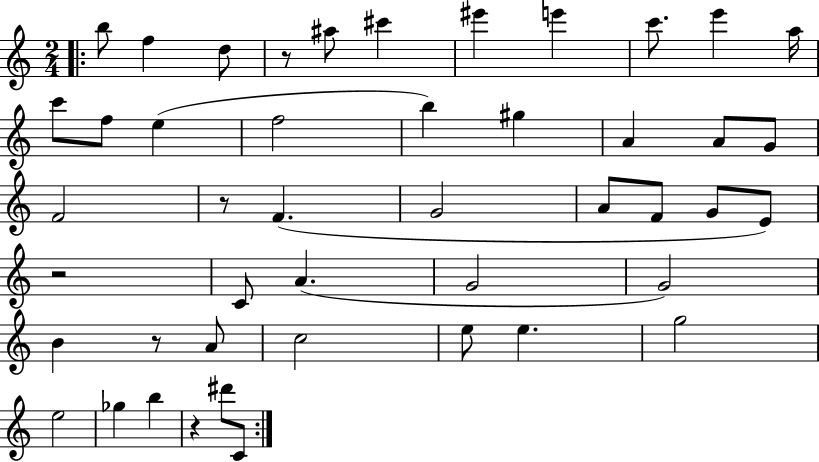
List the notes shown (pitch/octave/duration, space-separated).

B5/e F5/q D5/e R/e A#5/e C#6/q E#6/q E6/q C6/e. E6/q A5/s C6/e F5/e E5/q F5/h B5/q G#5/q A4/q A4/e G4/e F4/h R/e F4/q. G4/h A4/e F4/e G4/e E4/e R/h C4/e A4/q. G4/h G4/h B4/q R/e A4/e C5/h E5/e E5/q. G5/h E5/h Gb5/q B5/q R/q D#6/e C4/e